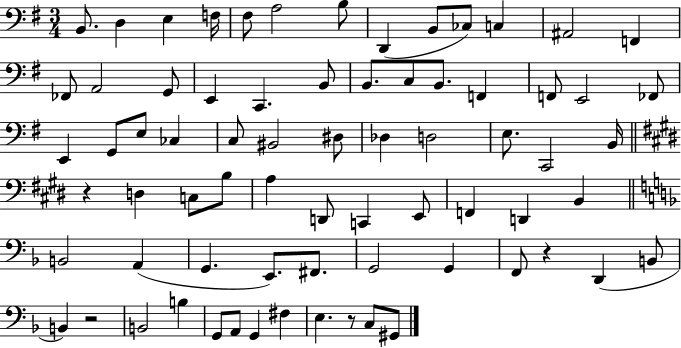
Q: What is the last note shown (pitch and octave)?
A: G#2